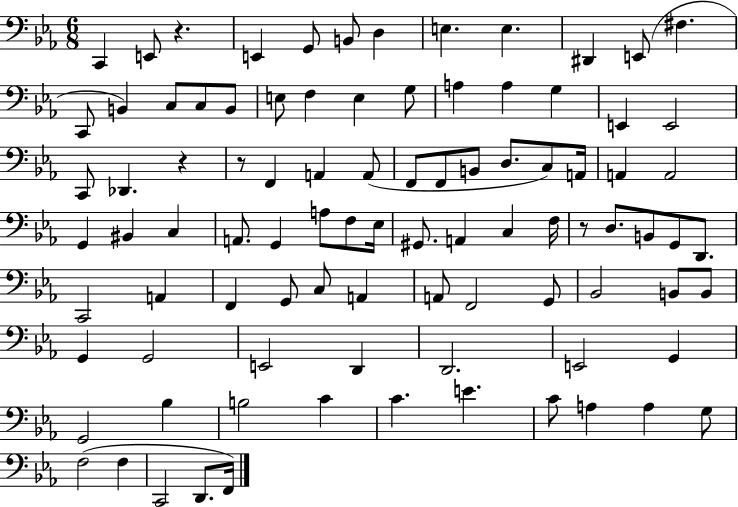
{
  \clef bass
  \numericTimeSignature
  \time 6/8
  \key ees \major
  c,4 e,8 r4. | e,4 g,8 b,8 d4 | e4. e4. | dis,4 e,8( fis4. | \break c,8 b,4) c8 c8 b,8 | e8 f4 e4 g8 | a4 a4 g4 | e,4 e,2 | \break c,8 des,4. r4 | r8 f,4 a,4 a,8( | f,8 f,8 b,8 d8. c8) a,16 | a,4 a,2 | \break g,4 bis,4 c4 | a,8. g,4 a8 f8 ees16 | gis,8. a,4 c4 f16 | r8 d8. b,8 g,8 d,8. | \break c,2 a,4 | f,4 g,8 c8 a,4 | a,8 f,2 g,8 | bes,2 b,8 b,8 | \break g,4 g,2 | e,2 d,4 | d,2. | e,2 g,4 | \break g,2 bes4 | b2 c'4 | c'4. e'4. | c'8 a4 a4 g8 | \break f2( f4 | c,2 d,8. f,16) | \bar "|."
}